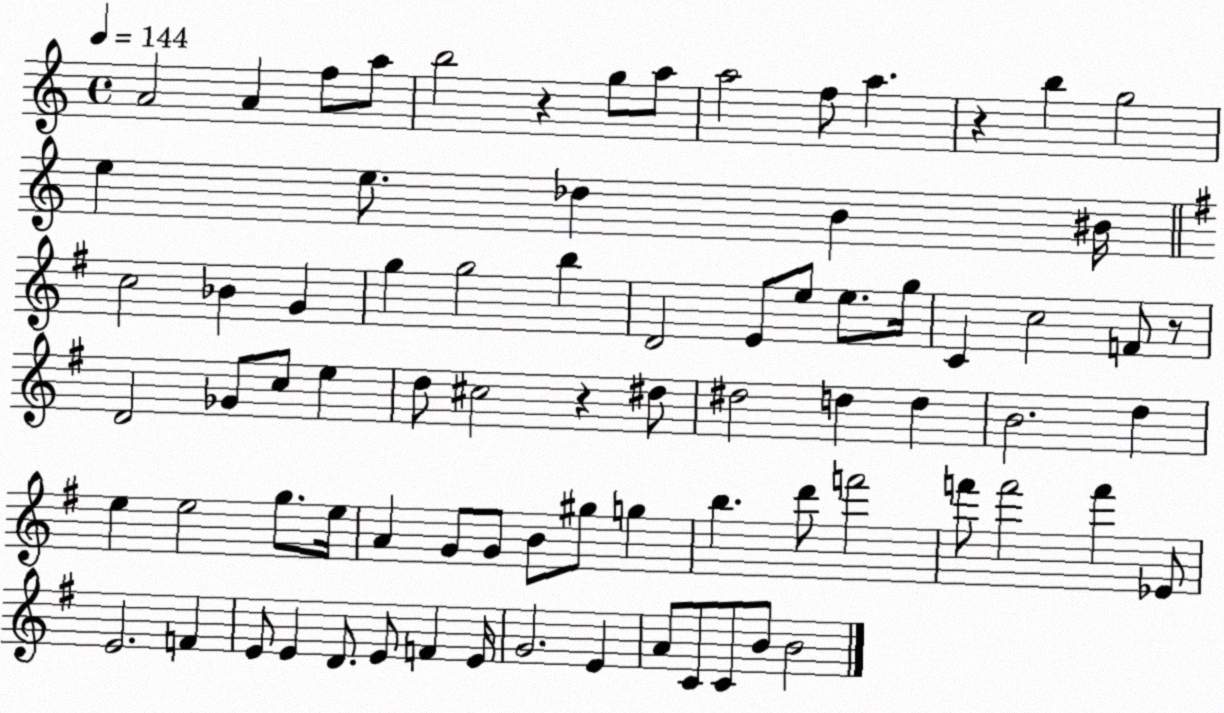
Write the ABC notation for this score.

X:1
T:
M:C
L:1/8
Q:1/4=144
K:C
A4 A2 f a | b4 z2 g a | a4 f a3 | z2 b2 g4 |
e2 e3/2 _d2 B2 ^B/2 ||
K:Em
c4 _B2 G2 | g2 g4 b2 | D4 E e e3/2 g/2 | C2 c4 =F z |
D4 _G c e2 | d ^c4 z2 ^d | ^d4 =d2 =d2 | B6 d2 |
e2 e4 g3/2 e/2 | A2 G G B ^g =g2 | b3 d' =f'4 | =f' =f'4 =f'2 _E |
E6 =F2 | E E2 D3/2 E =F2 E/2 | G6 E2 | A C C B B4 |]